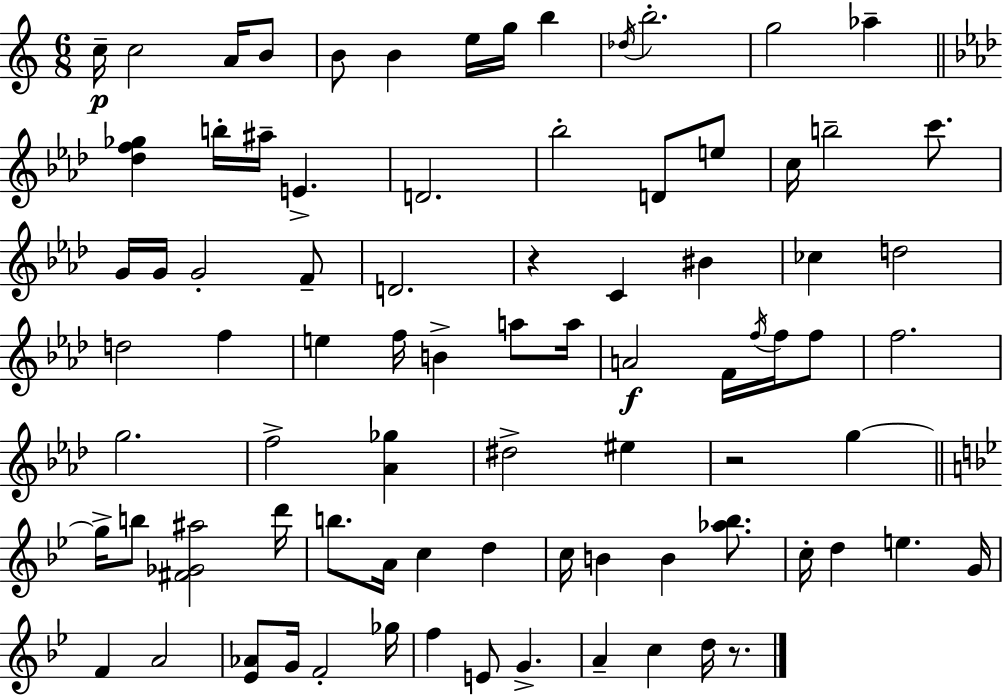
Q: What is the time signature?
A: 6/8